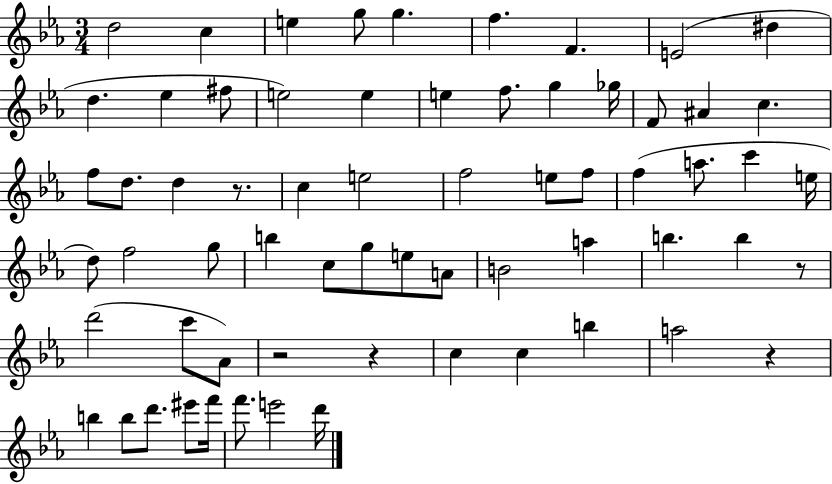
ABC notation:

X:1
T:
M:3/4
L:1/8
K:Eb
d4 c2 | =e2 g g3 | f3 F3 | (=E4 ^d2 |
d3 e2 ^f | =e4) =e2 | =e2 f3/2 g2 _g/2 | F ^A2 c3 |
f d3/2 d2 z3/2 | c2 =e4 | f4 =e f | (f2 =a3/2 c'2 =e/2 |
d) f4 g | =b2 c g =e =A | =B4 =a2 | =b3 =b2 z |
(d'4 c' A) | z4 z2 | c2 c2 =b2 | =a4 z2 |
=b2 =b d'3/2 ^e' f'/2 | f'3/2 =e'4 d'/2 |]